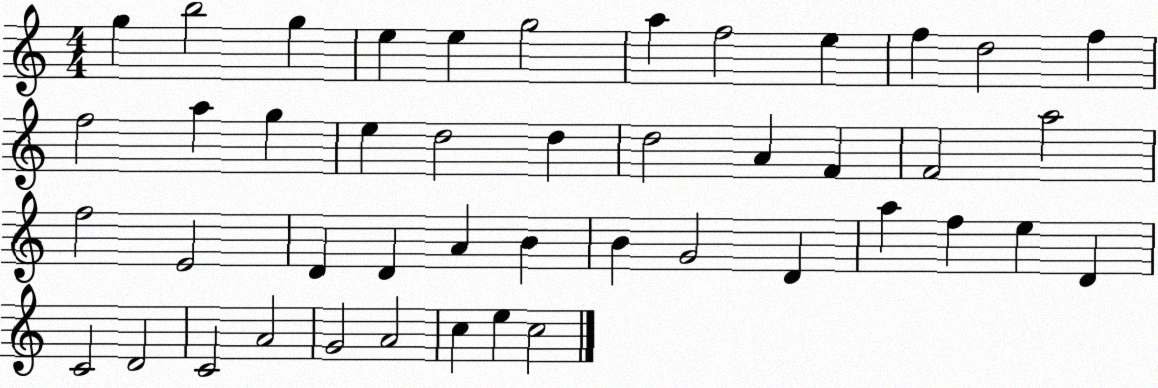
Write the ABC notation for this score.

X:1
T:
M:4/4
L:1/8
K:C
g2 b4 g2 | e2 e2 g4 | a2 f4 e2 | f2 d4 f2 |
f4 a2 g2 | e2 d4 d2 | d4 A2 F2 | F4 a4 |
f4 E4 | D2 D2 A2 B2 | B2 G4 D2 | a2 f2 e2 D2 |
C4 D4 | C4 A4 | G4 A4 | c2 e2 c4 |]